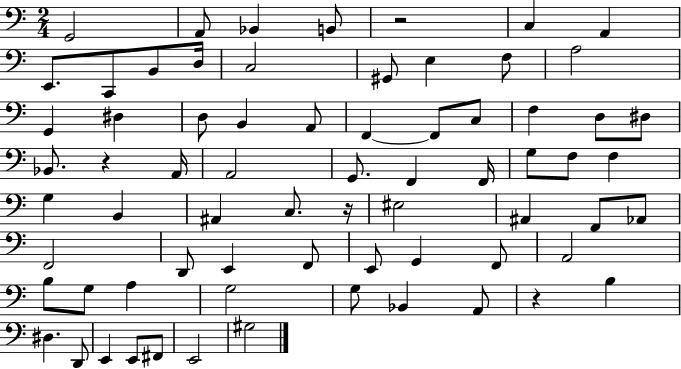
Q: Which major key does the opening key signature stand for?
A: C major